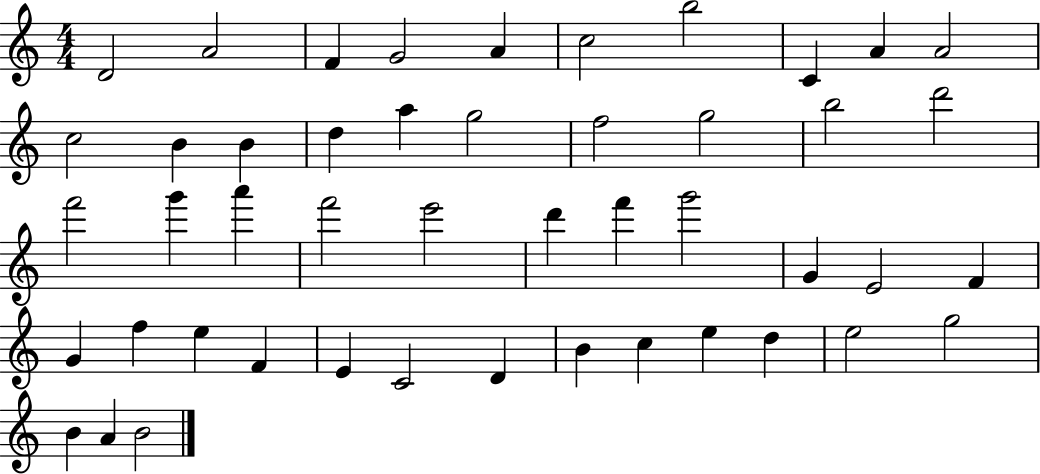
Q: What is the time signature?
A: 4/4